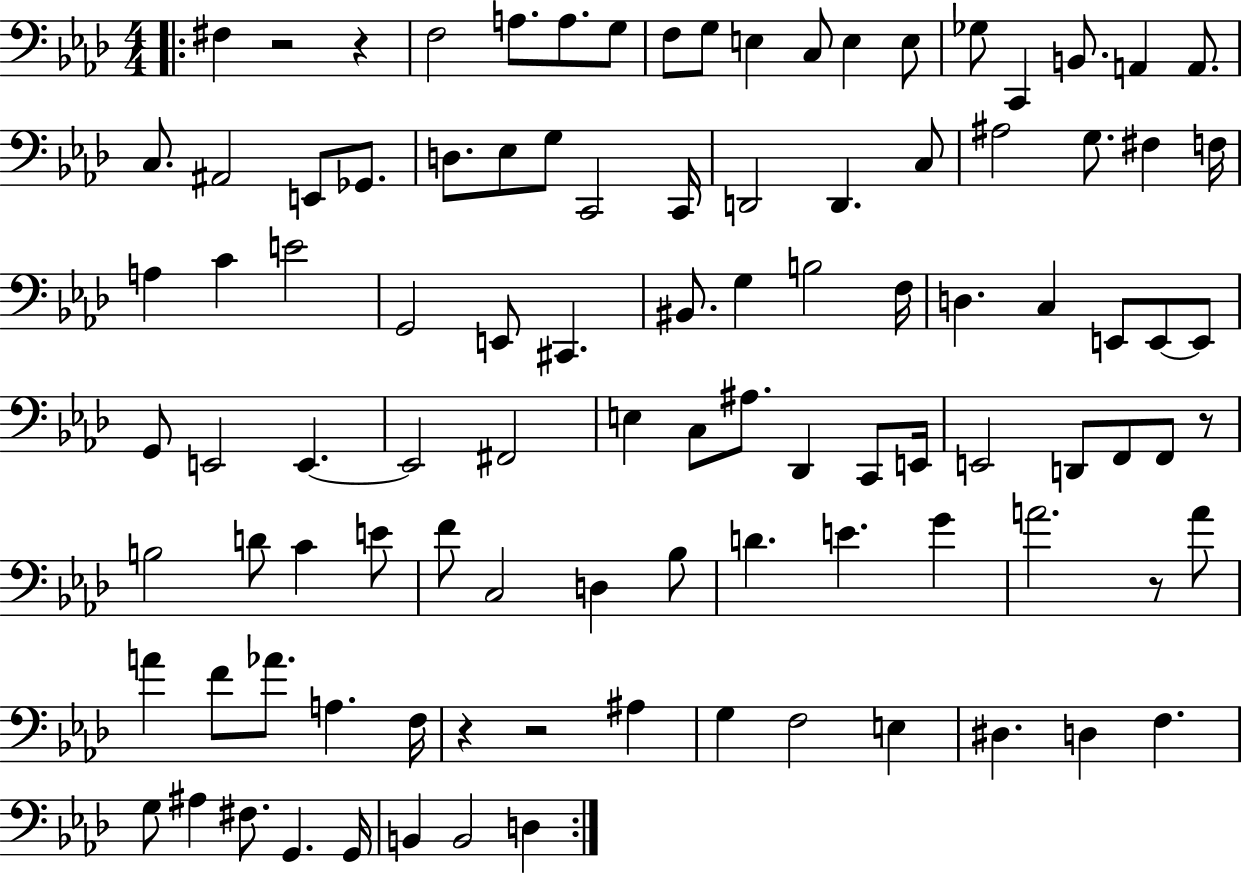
F#3/q R/h R/q F3/h A3/e. A3/e. G3/e F3/e G3/e E3/q C3/e E3/q E3/e Gb3/e C2/q B2/e. A2/q A2/e. C3/e. A#2/h E2/e Gb2/e. D3/e. Eb3/e G3/e C2/h C2/s D2/h D2/q. C3/e A#3/h G3/e. F#3/q F3/s A3/q C4/q E4/h G2/h E2/e C#2/q. B#2/e. G3/q B3/h F3/s D3/q. C3/q E2/e E2/e E2/e G2/e E2/h E2/q. E2/h F#2/h E3/q C3/e A#3/e. Db2/q C2/e E2/s E2/h D2/e F2/e F2/e R/e B3/h D4/e C4/q E4/e F4/e C3/h D3/q Bb3/e D4/q. E4/q. G4/q A4/h. R/e A4/e A4/q F4/e Ab4/e. A3/q. F3/s R/q R/h A#3/q G3/q F3/h E3/q D#3/q. D3/q F3/q. G3/e A#3/q F#3/e. G2/q. G2/s B2/q B2/h D3/q